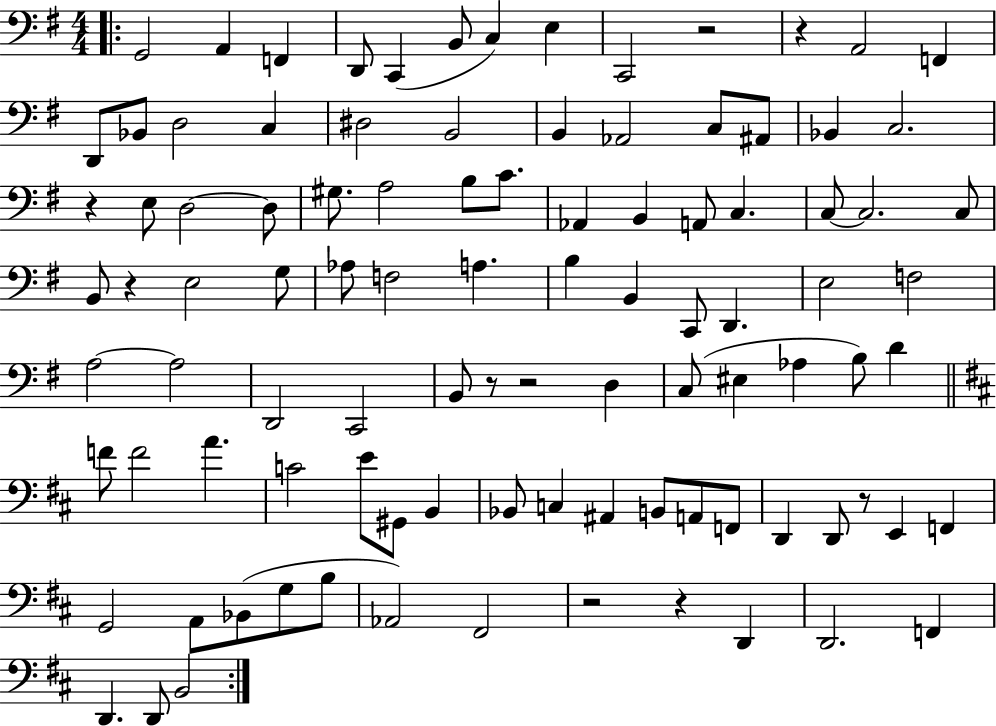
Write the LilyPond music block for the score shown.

{
  \clef bass
  \numericTimeSignature
  \time 4/4
  \key g \major
  \repeat volta 2 { \bar ".|:" g,2 a,4 f,4 | d,8 c,4( b,8 c4) e4 | c,2 r2 | r4 a,2 f,4 | \break d,8 bes,8 d2 c4 | dis2 b,2 | b,4 aes,2 c8 ais,8 | bes,4 c2. | \break r4 e8 d2~ d8 | gis8. a2 b8 c'8. | aes,4 b,4 a,8 c4. | c8~ c2. c8 | \break b,8 r4 e2 g8 | aes8 f2 a4. | b4 b,4 c,8 d,4. | e2 f2 | \break a2~ a2 | d,2 c,2 | b,8 r8 r2 d4 | c8( eis4 aes4 b8) d'4 | \break \bar "||" \break \key b \minor f'8 f'2 a'4. | c'2 e'8 gis,8 b,4 | bes,8 c4 ais,4 b,8 a,8 f,8 | d,4 d,8 r8 e,4 f,4 | \break g,2 a,8 bes,8( g8 b8 | aes,2) fis,2 | r2 r4 d,4 | d,2. f,4 | \break d,4. d,8 b,2 | }
}